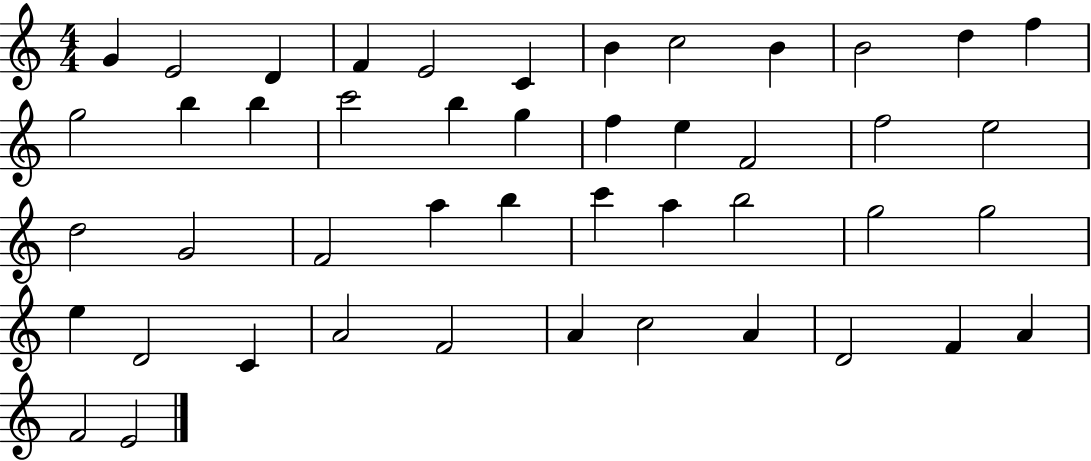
G4/q E4/h D4/q F4/q E4/h C4/q B4/q C5/h B4/q B4/h D5/q F5/q G5/h B5/q B5/q C6/h B5/q G5/q F5/q E5/q F4/h F5/h E5/h D5/h G4/h F4/h A5/q B5/q C6/q A5/q B5/h G5/h G5/h E5/q D4/h C4/q A4/h F4/h A4/q C5/h A4/q D4/h F4/q A4/q F4/h E4/h